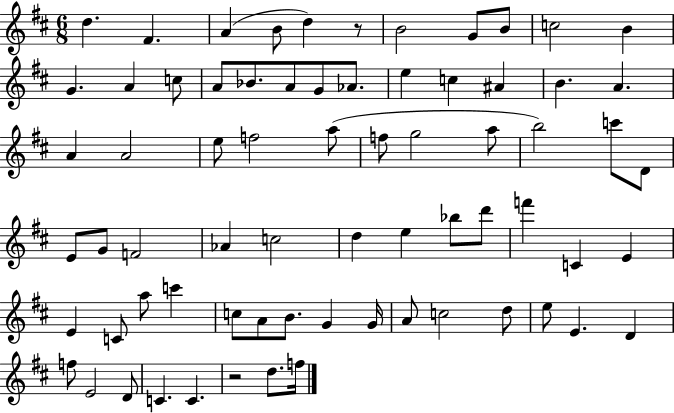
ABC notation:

X:1
T:
M:6/8
L:1/8
K:D
d3 F3 | (A2 B d2) z | B4 G B | =c4 B2 |
G3 A2 =c | A _B3/2 A G _A3/2 | e2 =c2 ^A2 | B3 A3 |
A2 A4 | e =f4 (a | =f g4 a | b4) =c' D |
E G =F4 | _A2 =c4 | d2 e2 _b d' | =f'2 =C2 E2 |
E2 =C a =c'2 | =c A B3/2 G2 G/2 | A =c4 d | e E3 D2 |
=f E4 D | =C3 =C3 | z4 d3/2 =f/2 |]